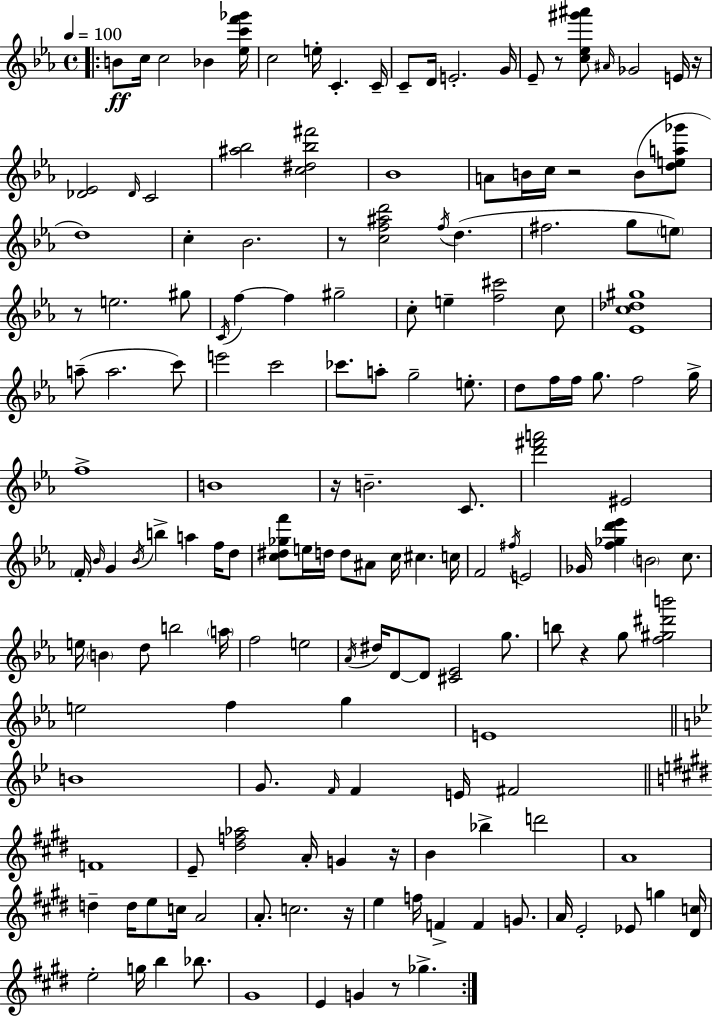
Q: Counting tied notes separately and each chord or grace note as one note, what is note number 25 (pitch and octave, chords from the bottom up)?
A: A4